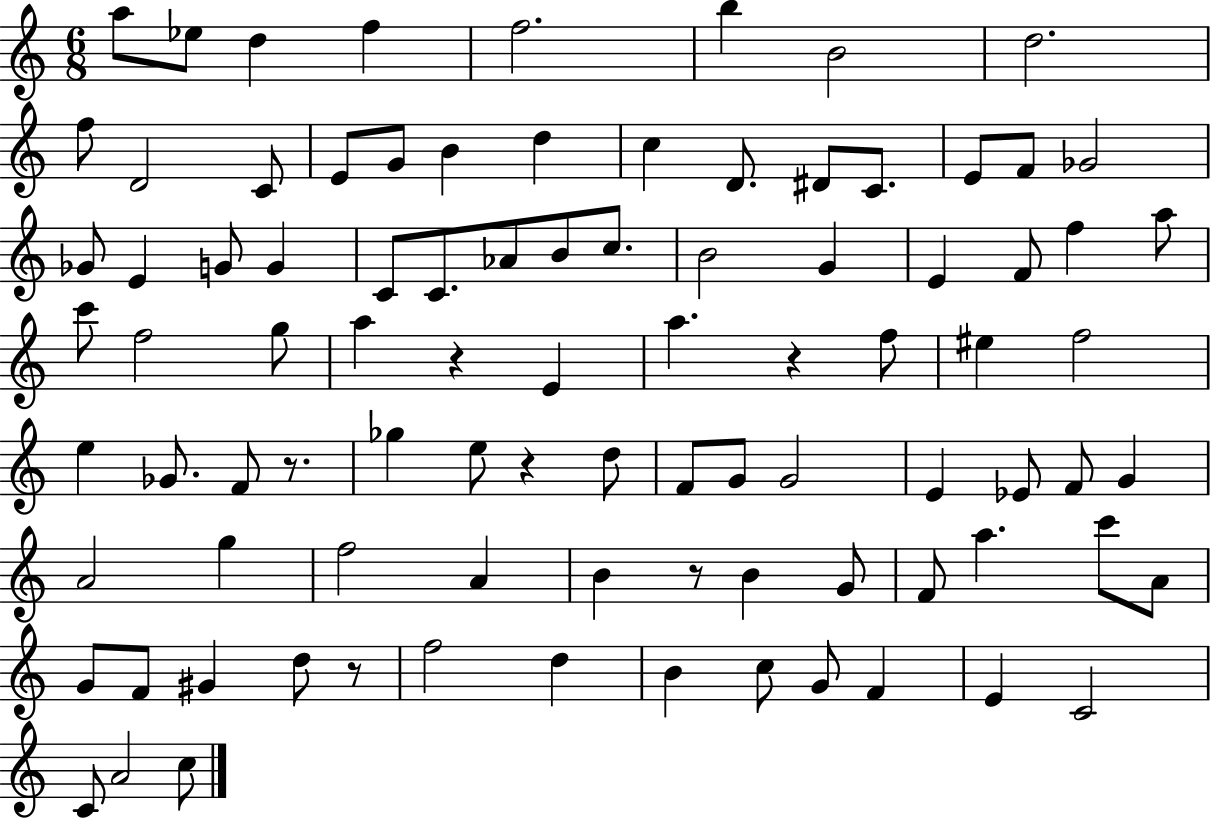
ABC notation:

X:1
T:
M:6/8
L:1/8
K:C
a _e d2 f2 | f6 | b2 B4 | d6 |
f D4 C | E G B2 d2 | c2 D3/2 ^D C3/2 | E F _G4 |
_G E2 =G =G2 | C C3/2 _A B c3/2 | B4 G2 | E2 F f2 a |
c' f4 g | a2 z2 E2 | a3 z2 f | ^e2 f4 |
e2 _G3/2 F z3/2 | _g2 e z2 d | F G G4 | E2 _E F G2 |
A4 g2 | f4 A2 | B2 z B2 G | F a3 c' A |
G F ^G2 d z | f4 d2 | B2 c G F2 | E2 C4 |
C A4 c |]